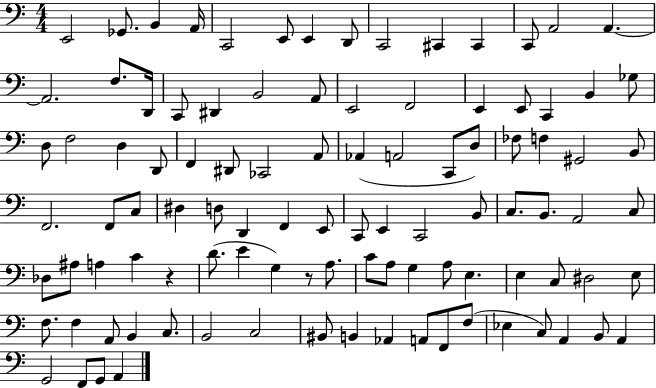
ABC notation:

X:1
T:
M:4/4
L:1/8
K:C clef=bass
E,,4 _G,,3/2 B,,2 A,,/2 | C,,4 E,, E,,2 D,, | C,,4 ^C,,2 ^C,,2 | C,, A,,4 A,,3- |
A,,6 F,3/2 D,,/2 | C,, ^D,,2 B,,4 A,, | E,,4 F,,4 | E,,2 E,, C,,2 B,,2 _G, |
D, F,4 D,2 D,, | F,,2 ^D,, _C,,4 A,, | (_A,,2 =A,,4 C,, D,) | _F, =F,2 ^G,,4 B,, |
F,,6 F,, C, | ^D,2 =D, =D,,2 F,,2 E,, | C,, E,,2 C,,4 B,, | C,3/2 B,,3/2 A,,4 C, |
_D, ^A, =A,2 C2 z2 | (D3/2 E2 G,2) z A,3/2 | C A, G,2 A, E,3 | E,2 C, ^D,4 E, |
F,3/2 F,2 A,, B,,2 C,3/2 | B,,4 C,4 | ^B,, =B,,2 _A,,2 =A,, F,, (F, | _E,2 C,) A,,2 B,, A,,2 |
G,,4 F,, G,, A,,2 |]